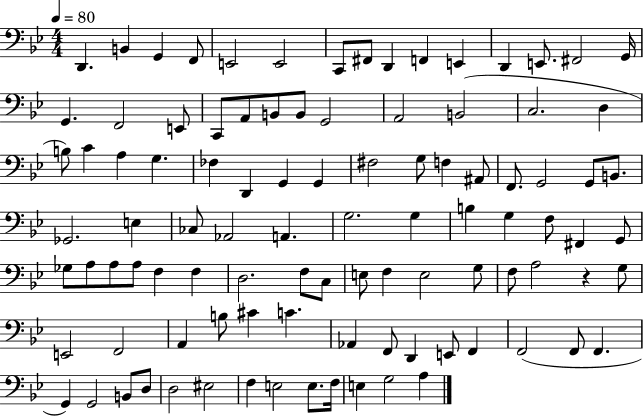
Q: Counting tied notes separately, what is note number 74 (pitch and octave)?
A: A2